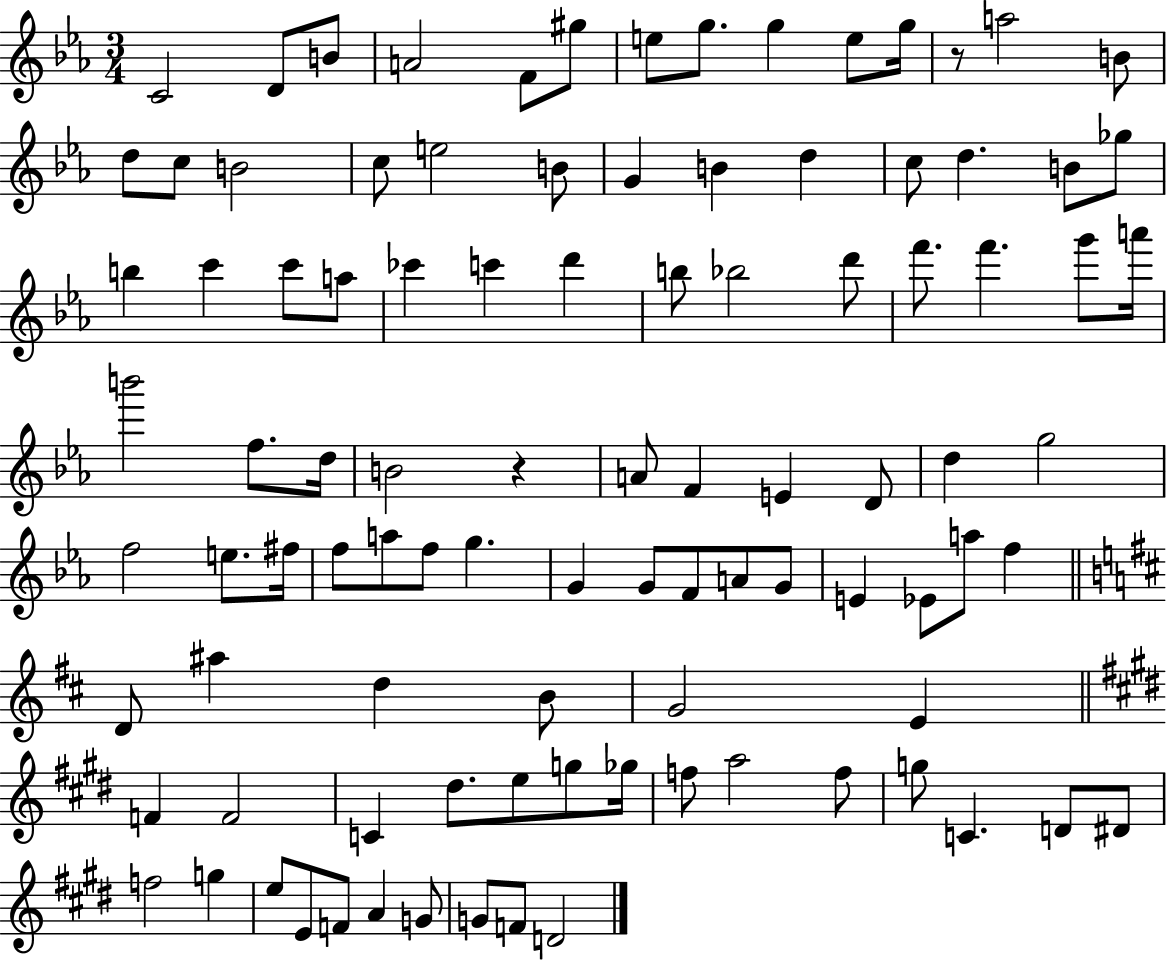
X:1
T:
M:3/4
L:1/8
K:Eb
C4 D =B | =A4 F ^g | =e g3/2 g2 =e g/2 | z =a4 =B |
d c =B4 | c =e4 =B | G2 =B2 d2 | c d3 =B _g |
=b2 c'2 c' =a | _c'2 =c'2 d'2 | =b _b4 d' | f'3/2 f'3 g' =a'/2 |
=b'4 f3/2 d/2 | =B4 z2 | =A F2 =E2 D | d2 g4 |
f4 =e3/2 ^f/2 | f =a f g3 | G2 G F =A G | =E2 _E =a f2 ||
K:D
D ^a2 d2 B | G4 E2 ||
K:E
=F2 =F4 | =C2 d3/2 e =g _g/2 | =f a4 =f | =g =C3 =D ^D |
=f4 =g2 | e E =F A2 =G | =G =F =D4 |]